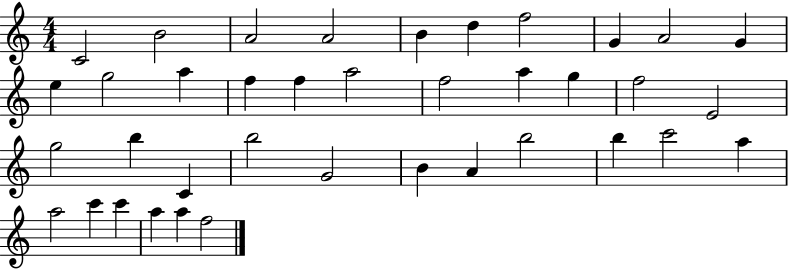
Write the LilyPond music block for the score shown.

{
  \clef treble
  \numericTimeSignature
  \time 4/4
  \key c \major
  c'2 b'2 | a'2 a'2 | b'4 d''4 f''2 | g'4 a'2 g'4 | \break e''4 g''2 a''4 | f''4 f''4 a''2 | f''2 a''4 g''4 | f''2 e'2 | \break g''2 b''4 c'4 | b''2 g'2 | b'4 a'4 b''2 | b''4 c'''2 a''4 | \break a''2 c'''4 c'''4 | a''4 a''4 f''2 | \bar "|."
}